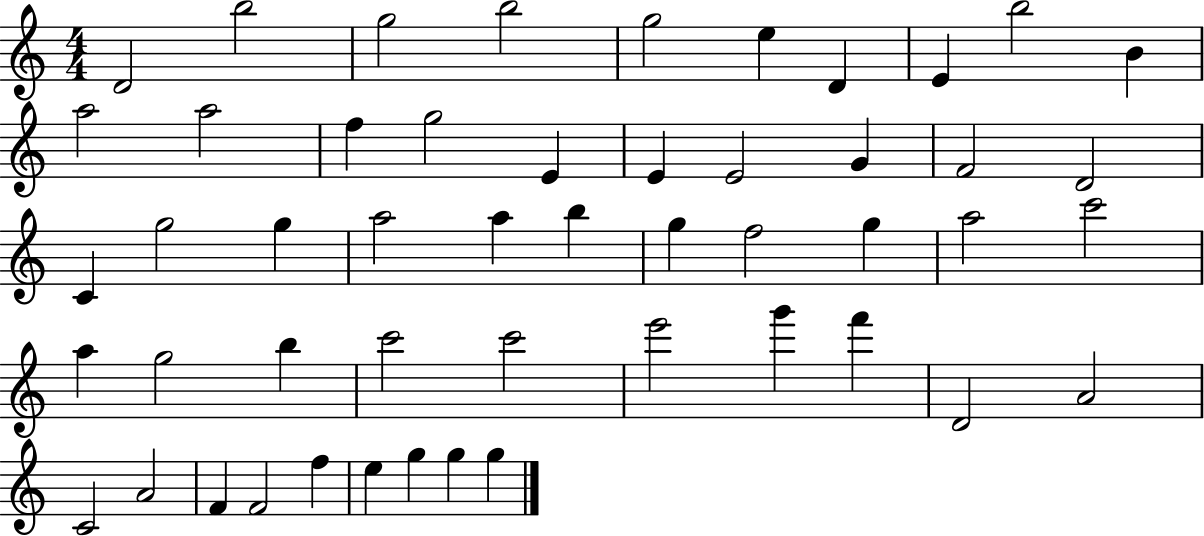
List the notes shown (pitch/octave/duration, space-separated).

D4/h B5/h G5/h B5/h G5/h E5/q D4/q E4/q B5/h B4/q A5/h A5/h F5/q G5/h E4/q E4/q E4/h G4/q F4/h D4/h C4/q G5/h G5/q A5/h A5/q B5/q G5/q F5/h G5/q A5/h C6/h A5/q G5/h B5/q C6/h C6/h E6/h G6/q F6/q D4/h A4/h C4/h A4/h F4/q F4/h F5/q E5/q G5/q G5/q G5/q